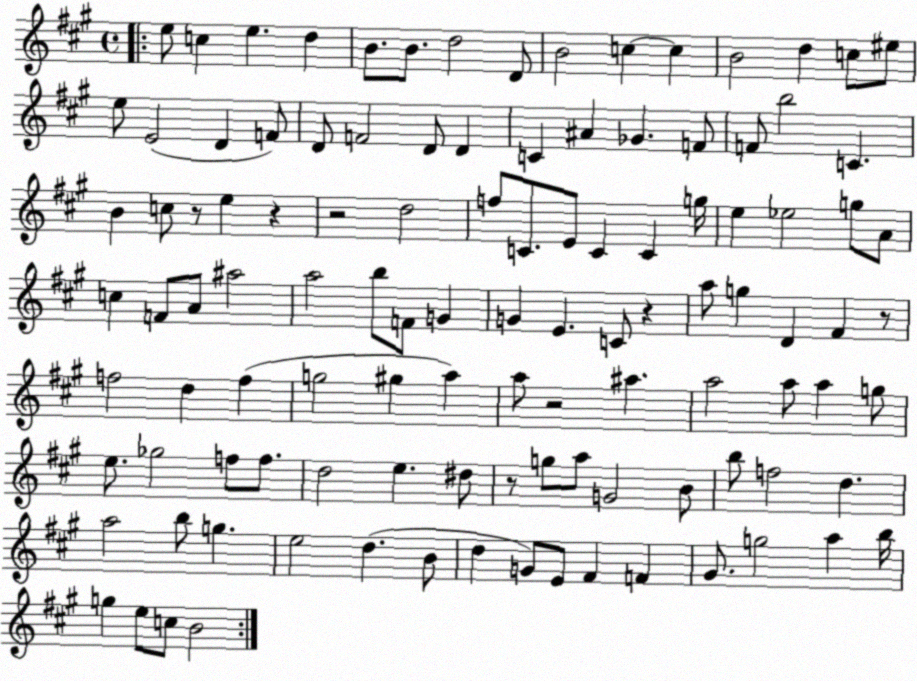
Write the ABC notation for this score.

X:1
T:
M:C
L:1/8
K:A
|: e =c2 e3 d2 | B3/2 B3/2 d4 D | B4 =c2- =c2 | B4 d2 =c ^e |
e (E4 D2 =F) | D =F4 D D2 | =C2 ^A2 _G3 =F | =F b4 =C3 |
B2 =c z e2 z2 | z4 d4 | =f =C3/2 E =C2 =C2 =g/2 | e2 _e4 =g A |
=c2 =F A ^a4 | a4 b =F =G2 | =G2 E3 =C z2 | a =g2 D2 F2 z |
=f4 d2 (=f2 | =g4 ^g2 a2) | a z4 ^a3 | a4 a a2 =g |
e3/2 _g4 =f =f3/2 | d4 e3 ^d | z =g a =G4 B | b =f4 d3 |
a4 b =g3 | e4 (d3 B | d2 =G) E F2 =F2 | G3/2 =g4 a2 b/2 |
=g2 e =c B4 :|